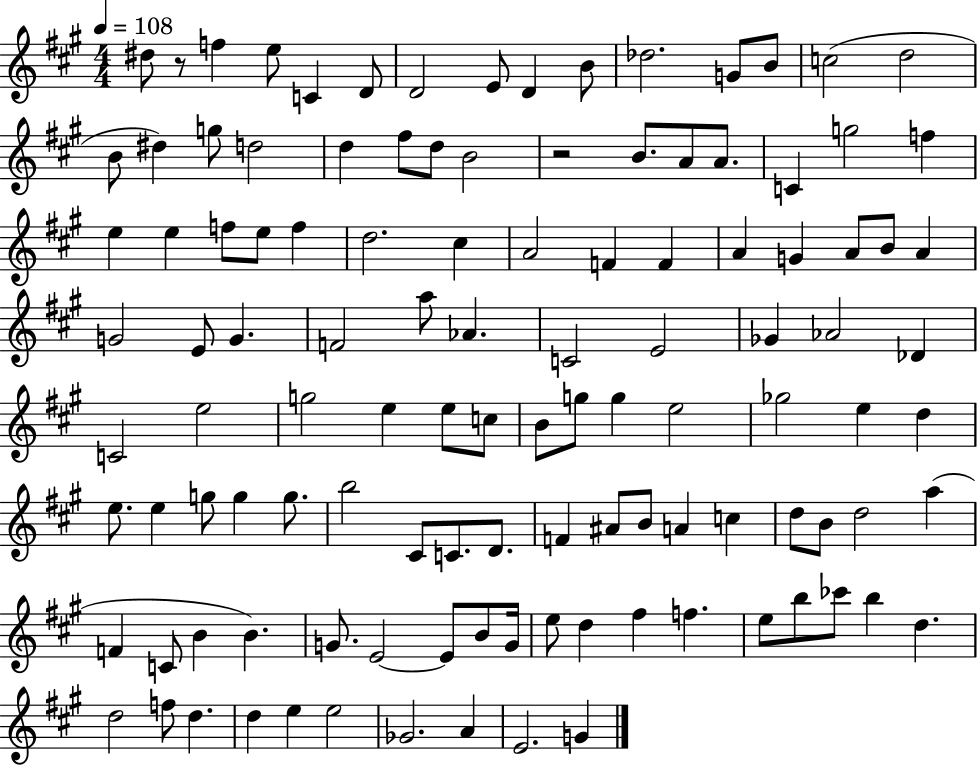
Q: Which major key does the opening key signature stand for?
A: A major